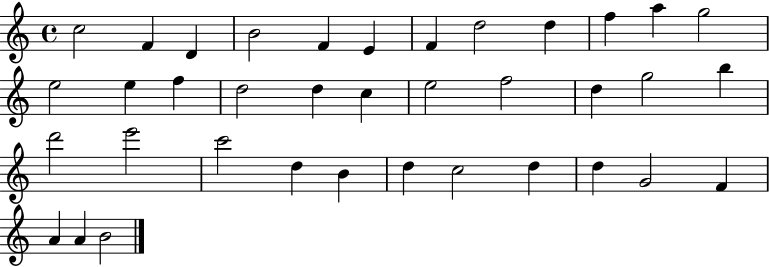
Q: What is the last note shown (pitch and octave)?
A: B4